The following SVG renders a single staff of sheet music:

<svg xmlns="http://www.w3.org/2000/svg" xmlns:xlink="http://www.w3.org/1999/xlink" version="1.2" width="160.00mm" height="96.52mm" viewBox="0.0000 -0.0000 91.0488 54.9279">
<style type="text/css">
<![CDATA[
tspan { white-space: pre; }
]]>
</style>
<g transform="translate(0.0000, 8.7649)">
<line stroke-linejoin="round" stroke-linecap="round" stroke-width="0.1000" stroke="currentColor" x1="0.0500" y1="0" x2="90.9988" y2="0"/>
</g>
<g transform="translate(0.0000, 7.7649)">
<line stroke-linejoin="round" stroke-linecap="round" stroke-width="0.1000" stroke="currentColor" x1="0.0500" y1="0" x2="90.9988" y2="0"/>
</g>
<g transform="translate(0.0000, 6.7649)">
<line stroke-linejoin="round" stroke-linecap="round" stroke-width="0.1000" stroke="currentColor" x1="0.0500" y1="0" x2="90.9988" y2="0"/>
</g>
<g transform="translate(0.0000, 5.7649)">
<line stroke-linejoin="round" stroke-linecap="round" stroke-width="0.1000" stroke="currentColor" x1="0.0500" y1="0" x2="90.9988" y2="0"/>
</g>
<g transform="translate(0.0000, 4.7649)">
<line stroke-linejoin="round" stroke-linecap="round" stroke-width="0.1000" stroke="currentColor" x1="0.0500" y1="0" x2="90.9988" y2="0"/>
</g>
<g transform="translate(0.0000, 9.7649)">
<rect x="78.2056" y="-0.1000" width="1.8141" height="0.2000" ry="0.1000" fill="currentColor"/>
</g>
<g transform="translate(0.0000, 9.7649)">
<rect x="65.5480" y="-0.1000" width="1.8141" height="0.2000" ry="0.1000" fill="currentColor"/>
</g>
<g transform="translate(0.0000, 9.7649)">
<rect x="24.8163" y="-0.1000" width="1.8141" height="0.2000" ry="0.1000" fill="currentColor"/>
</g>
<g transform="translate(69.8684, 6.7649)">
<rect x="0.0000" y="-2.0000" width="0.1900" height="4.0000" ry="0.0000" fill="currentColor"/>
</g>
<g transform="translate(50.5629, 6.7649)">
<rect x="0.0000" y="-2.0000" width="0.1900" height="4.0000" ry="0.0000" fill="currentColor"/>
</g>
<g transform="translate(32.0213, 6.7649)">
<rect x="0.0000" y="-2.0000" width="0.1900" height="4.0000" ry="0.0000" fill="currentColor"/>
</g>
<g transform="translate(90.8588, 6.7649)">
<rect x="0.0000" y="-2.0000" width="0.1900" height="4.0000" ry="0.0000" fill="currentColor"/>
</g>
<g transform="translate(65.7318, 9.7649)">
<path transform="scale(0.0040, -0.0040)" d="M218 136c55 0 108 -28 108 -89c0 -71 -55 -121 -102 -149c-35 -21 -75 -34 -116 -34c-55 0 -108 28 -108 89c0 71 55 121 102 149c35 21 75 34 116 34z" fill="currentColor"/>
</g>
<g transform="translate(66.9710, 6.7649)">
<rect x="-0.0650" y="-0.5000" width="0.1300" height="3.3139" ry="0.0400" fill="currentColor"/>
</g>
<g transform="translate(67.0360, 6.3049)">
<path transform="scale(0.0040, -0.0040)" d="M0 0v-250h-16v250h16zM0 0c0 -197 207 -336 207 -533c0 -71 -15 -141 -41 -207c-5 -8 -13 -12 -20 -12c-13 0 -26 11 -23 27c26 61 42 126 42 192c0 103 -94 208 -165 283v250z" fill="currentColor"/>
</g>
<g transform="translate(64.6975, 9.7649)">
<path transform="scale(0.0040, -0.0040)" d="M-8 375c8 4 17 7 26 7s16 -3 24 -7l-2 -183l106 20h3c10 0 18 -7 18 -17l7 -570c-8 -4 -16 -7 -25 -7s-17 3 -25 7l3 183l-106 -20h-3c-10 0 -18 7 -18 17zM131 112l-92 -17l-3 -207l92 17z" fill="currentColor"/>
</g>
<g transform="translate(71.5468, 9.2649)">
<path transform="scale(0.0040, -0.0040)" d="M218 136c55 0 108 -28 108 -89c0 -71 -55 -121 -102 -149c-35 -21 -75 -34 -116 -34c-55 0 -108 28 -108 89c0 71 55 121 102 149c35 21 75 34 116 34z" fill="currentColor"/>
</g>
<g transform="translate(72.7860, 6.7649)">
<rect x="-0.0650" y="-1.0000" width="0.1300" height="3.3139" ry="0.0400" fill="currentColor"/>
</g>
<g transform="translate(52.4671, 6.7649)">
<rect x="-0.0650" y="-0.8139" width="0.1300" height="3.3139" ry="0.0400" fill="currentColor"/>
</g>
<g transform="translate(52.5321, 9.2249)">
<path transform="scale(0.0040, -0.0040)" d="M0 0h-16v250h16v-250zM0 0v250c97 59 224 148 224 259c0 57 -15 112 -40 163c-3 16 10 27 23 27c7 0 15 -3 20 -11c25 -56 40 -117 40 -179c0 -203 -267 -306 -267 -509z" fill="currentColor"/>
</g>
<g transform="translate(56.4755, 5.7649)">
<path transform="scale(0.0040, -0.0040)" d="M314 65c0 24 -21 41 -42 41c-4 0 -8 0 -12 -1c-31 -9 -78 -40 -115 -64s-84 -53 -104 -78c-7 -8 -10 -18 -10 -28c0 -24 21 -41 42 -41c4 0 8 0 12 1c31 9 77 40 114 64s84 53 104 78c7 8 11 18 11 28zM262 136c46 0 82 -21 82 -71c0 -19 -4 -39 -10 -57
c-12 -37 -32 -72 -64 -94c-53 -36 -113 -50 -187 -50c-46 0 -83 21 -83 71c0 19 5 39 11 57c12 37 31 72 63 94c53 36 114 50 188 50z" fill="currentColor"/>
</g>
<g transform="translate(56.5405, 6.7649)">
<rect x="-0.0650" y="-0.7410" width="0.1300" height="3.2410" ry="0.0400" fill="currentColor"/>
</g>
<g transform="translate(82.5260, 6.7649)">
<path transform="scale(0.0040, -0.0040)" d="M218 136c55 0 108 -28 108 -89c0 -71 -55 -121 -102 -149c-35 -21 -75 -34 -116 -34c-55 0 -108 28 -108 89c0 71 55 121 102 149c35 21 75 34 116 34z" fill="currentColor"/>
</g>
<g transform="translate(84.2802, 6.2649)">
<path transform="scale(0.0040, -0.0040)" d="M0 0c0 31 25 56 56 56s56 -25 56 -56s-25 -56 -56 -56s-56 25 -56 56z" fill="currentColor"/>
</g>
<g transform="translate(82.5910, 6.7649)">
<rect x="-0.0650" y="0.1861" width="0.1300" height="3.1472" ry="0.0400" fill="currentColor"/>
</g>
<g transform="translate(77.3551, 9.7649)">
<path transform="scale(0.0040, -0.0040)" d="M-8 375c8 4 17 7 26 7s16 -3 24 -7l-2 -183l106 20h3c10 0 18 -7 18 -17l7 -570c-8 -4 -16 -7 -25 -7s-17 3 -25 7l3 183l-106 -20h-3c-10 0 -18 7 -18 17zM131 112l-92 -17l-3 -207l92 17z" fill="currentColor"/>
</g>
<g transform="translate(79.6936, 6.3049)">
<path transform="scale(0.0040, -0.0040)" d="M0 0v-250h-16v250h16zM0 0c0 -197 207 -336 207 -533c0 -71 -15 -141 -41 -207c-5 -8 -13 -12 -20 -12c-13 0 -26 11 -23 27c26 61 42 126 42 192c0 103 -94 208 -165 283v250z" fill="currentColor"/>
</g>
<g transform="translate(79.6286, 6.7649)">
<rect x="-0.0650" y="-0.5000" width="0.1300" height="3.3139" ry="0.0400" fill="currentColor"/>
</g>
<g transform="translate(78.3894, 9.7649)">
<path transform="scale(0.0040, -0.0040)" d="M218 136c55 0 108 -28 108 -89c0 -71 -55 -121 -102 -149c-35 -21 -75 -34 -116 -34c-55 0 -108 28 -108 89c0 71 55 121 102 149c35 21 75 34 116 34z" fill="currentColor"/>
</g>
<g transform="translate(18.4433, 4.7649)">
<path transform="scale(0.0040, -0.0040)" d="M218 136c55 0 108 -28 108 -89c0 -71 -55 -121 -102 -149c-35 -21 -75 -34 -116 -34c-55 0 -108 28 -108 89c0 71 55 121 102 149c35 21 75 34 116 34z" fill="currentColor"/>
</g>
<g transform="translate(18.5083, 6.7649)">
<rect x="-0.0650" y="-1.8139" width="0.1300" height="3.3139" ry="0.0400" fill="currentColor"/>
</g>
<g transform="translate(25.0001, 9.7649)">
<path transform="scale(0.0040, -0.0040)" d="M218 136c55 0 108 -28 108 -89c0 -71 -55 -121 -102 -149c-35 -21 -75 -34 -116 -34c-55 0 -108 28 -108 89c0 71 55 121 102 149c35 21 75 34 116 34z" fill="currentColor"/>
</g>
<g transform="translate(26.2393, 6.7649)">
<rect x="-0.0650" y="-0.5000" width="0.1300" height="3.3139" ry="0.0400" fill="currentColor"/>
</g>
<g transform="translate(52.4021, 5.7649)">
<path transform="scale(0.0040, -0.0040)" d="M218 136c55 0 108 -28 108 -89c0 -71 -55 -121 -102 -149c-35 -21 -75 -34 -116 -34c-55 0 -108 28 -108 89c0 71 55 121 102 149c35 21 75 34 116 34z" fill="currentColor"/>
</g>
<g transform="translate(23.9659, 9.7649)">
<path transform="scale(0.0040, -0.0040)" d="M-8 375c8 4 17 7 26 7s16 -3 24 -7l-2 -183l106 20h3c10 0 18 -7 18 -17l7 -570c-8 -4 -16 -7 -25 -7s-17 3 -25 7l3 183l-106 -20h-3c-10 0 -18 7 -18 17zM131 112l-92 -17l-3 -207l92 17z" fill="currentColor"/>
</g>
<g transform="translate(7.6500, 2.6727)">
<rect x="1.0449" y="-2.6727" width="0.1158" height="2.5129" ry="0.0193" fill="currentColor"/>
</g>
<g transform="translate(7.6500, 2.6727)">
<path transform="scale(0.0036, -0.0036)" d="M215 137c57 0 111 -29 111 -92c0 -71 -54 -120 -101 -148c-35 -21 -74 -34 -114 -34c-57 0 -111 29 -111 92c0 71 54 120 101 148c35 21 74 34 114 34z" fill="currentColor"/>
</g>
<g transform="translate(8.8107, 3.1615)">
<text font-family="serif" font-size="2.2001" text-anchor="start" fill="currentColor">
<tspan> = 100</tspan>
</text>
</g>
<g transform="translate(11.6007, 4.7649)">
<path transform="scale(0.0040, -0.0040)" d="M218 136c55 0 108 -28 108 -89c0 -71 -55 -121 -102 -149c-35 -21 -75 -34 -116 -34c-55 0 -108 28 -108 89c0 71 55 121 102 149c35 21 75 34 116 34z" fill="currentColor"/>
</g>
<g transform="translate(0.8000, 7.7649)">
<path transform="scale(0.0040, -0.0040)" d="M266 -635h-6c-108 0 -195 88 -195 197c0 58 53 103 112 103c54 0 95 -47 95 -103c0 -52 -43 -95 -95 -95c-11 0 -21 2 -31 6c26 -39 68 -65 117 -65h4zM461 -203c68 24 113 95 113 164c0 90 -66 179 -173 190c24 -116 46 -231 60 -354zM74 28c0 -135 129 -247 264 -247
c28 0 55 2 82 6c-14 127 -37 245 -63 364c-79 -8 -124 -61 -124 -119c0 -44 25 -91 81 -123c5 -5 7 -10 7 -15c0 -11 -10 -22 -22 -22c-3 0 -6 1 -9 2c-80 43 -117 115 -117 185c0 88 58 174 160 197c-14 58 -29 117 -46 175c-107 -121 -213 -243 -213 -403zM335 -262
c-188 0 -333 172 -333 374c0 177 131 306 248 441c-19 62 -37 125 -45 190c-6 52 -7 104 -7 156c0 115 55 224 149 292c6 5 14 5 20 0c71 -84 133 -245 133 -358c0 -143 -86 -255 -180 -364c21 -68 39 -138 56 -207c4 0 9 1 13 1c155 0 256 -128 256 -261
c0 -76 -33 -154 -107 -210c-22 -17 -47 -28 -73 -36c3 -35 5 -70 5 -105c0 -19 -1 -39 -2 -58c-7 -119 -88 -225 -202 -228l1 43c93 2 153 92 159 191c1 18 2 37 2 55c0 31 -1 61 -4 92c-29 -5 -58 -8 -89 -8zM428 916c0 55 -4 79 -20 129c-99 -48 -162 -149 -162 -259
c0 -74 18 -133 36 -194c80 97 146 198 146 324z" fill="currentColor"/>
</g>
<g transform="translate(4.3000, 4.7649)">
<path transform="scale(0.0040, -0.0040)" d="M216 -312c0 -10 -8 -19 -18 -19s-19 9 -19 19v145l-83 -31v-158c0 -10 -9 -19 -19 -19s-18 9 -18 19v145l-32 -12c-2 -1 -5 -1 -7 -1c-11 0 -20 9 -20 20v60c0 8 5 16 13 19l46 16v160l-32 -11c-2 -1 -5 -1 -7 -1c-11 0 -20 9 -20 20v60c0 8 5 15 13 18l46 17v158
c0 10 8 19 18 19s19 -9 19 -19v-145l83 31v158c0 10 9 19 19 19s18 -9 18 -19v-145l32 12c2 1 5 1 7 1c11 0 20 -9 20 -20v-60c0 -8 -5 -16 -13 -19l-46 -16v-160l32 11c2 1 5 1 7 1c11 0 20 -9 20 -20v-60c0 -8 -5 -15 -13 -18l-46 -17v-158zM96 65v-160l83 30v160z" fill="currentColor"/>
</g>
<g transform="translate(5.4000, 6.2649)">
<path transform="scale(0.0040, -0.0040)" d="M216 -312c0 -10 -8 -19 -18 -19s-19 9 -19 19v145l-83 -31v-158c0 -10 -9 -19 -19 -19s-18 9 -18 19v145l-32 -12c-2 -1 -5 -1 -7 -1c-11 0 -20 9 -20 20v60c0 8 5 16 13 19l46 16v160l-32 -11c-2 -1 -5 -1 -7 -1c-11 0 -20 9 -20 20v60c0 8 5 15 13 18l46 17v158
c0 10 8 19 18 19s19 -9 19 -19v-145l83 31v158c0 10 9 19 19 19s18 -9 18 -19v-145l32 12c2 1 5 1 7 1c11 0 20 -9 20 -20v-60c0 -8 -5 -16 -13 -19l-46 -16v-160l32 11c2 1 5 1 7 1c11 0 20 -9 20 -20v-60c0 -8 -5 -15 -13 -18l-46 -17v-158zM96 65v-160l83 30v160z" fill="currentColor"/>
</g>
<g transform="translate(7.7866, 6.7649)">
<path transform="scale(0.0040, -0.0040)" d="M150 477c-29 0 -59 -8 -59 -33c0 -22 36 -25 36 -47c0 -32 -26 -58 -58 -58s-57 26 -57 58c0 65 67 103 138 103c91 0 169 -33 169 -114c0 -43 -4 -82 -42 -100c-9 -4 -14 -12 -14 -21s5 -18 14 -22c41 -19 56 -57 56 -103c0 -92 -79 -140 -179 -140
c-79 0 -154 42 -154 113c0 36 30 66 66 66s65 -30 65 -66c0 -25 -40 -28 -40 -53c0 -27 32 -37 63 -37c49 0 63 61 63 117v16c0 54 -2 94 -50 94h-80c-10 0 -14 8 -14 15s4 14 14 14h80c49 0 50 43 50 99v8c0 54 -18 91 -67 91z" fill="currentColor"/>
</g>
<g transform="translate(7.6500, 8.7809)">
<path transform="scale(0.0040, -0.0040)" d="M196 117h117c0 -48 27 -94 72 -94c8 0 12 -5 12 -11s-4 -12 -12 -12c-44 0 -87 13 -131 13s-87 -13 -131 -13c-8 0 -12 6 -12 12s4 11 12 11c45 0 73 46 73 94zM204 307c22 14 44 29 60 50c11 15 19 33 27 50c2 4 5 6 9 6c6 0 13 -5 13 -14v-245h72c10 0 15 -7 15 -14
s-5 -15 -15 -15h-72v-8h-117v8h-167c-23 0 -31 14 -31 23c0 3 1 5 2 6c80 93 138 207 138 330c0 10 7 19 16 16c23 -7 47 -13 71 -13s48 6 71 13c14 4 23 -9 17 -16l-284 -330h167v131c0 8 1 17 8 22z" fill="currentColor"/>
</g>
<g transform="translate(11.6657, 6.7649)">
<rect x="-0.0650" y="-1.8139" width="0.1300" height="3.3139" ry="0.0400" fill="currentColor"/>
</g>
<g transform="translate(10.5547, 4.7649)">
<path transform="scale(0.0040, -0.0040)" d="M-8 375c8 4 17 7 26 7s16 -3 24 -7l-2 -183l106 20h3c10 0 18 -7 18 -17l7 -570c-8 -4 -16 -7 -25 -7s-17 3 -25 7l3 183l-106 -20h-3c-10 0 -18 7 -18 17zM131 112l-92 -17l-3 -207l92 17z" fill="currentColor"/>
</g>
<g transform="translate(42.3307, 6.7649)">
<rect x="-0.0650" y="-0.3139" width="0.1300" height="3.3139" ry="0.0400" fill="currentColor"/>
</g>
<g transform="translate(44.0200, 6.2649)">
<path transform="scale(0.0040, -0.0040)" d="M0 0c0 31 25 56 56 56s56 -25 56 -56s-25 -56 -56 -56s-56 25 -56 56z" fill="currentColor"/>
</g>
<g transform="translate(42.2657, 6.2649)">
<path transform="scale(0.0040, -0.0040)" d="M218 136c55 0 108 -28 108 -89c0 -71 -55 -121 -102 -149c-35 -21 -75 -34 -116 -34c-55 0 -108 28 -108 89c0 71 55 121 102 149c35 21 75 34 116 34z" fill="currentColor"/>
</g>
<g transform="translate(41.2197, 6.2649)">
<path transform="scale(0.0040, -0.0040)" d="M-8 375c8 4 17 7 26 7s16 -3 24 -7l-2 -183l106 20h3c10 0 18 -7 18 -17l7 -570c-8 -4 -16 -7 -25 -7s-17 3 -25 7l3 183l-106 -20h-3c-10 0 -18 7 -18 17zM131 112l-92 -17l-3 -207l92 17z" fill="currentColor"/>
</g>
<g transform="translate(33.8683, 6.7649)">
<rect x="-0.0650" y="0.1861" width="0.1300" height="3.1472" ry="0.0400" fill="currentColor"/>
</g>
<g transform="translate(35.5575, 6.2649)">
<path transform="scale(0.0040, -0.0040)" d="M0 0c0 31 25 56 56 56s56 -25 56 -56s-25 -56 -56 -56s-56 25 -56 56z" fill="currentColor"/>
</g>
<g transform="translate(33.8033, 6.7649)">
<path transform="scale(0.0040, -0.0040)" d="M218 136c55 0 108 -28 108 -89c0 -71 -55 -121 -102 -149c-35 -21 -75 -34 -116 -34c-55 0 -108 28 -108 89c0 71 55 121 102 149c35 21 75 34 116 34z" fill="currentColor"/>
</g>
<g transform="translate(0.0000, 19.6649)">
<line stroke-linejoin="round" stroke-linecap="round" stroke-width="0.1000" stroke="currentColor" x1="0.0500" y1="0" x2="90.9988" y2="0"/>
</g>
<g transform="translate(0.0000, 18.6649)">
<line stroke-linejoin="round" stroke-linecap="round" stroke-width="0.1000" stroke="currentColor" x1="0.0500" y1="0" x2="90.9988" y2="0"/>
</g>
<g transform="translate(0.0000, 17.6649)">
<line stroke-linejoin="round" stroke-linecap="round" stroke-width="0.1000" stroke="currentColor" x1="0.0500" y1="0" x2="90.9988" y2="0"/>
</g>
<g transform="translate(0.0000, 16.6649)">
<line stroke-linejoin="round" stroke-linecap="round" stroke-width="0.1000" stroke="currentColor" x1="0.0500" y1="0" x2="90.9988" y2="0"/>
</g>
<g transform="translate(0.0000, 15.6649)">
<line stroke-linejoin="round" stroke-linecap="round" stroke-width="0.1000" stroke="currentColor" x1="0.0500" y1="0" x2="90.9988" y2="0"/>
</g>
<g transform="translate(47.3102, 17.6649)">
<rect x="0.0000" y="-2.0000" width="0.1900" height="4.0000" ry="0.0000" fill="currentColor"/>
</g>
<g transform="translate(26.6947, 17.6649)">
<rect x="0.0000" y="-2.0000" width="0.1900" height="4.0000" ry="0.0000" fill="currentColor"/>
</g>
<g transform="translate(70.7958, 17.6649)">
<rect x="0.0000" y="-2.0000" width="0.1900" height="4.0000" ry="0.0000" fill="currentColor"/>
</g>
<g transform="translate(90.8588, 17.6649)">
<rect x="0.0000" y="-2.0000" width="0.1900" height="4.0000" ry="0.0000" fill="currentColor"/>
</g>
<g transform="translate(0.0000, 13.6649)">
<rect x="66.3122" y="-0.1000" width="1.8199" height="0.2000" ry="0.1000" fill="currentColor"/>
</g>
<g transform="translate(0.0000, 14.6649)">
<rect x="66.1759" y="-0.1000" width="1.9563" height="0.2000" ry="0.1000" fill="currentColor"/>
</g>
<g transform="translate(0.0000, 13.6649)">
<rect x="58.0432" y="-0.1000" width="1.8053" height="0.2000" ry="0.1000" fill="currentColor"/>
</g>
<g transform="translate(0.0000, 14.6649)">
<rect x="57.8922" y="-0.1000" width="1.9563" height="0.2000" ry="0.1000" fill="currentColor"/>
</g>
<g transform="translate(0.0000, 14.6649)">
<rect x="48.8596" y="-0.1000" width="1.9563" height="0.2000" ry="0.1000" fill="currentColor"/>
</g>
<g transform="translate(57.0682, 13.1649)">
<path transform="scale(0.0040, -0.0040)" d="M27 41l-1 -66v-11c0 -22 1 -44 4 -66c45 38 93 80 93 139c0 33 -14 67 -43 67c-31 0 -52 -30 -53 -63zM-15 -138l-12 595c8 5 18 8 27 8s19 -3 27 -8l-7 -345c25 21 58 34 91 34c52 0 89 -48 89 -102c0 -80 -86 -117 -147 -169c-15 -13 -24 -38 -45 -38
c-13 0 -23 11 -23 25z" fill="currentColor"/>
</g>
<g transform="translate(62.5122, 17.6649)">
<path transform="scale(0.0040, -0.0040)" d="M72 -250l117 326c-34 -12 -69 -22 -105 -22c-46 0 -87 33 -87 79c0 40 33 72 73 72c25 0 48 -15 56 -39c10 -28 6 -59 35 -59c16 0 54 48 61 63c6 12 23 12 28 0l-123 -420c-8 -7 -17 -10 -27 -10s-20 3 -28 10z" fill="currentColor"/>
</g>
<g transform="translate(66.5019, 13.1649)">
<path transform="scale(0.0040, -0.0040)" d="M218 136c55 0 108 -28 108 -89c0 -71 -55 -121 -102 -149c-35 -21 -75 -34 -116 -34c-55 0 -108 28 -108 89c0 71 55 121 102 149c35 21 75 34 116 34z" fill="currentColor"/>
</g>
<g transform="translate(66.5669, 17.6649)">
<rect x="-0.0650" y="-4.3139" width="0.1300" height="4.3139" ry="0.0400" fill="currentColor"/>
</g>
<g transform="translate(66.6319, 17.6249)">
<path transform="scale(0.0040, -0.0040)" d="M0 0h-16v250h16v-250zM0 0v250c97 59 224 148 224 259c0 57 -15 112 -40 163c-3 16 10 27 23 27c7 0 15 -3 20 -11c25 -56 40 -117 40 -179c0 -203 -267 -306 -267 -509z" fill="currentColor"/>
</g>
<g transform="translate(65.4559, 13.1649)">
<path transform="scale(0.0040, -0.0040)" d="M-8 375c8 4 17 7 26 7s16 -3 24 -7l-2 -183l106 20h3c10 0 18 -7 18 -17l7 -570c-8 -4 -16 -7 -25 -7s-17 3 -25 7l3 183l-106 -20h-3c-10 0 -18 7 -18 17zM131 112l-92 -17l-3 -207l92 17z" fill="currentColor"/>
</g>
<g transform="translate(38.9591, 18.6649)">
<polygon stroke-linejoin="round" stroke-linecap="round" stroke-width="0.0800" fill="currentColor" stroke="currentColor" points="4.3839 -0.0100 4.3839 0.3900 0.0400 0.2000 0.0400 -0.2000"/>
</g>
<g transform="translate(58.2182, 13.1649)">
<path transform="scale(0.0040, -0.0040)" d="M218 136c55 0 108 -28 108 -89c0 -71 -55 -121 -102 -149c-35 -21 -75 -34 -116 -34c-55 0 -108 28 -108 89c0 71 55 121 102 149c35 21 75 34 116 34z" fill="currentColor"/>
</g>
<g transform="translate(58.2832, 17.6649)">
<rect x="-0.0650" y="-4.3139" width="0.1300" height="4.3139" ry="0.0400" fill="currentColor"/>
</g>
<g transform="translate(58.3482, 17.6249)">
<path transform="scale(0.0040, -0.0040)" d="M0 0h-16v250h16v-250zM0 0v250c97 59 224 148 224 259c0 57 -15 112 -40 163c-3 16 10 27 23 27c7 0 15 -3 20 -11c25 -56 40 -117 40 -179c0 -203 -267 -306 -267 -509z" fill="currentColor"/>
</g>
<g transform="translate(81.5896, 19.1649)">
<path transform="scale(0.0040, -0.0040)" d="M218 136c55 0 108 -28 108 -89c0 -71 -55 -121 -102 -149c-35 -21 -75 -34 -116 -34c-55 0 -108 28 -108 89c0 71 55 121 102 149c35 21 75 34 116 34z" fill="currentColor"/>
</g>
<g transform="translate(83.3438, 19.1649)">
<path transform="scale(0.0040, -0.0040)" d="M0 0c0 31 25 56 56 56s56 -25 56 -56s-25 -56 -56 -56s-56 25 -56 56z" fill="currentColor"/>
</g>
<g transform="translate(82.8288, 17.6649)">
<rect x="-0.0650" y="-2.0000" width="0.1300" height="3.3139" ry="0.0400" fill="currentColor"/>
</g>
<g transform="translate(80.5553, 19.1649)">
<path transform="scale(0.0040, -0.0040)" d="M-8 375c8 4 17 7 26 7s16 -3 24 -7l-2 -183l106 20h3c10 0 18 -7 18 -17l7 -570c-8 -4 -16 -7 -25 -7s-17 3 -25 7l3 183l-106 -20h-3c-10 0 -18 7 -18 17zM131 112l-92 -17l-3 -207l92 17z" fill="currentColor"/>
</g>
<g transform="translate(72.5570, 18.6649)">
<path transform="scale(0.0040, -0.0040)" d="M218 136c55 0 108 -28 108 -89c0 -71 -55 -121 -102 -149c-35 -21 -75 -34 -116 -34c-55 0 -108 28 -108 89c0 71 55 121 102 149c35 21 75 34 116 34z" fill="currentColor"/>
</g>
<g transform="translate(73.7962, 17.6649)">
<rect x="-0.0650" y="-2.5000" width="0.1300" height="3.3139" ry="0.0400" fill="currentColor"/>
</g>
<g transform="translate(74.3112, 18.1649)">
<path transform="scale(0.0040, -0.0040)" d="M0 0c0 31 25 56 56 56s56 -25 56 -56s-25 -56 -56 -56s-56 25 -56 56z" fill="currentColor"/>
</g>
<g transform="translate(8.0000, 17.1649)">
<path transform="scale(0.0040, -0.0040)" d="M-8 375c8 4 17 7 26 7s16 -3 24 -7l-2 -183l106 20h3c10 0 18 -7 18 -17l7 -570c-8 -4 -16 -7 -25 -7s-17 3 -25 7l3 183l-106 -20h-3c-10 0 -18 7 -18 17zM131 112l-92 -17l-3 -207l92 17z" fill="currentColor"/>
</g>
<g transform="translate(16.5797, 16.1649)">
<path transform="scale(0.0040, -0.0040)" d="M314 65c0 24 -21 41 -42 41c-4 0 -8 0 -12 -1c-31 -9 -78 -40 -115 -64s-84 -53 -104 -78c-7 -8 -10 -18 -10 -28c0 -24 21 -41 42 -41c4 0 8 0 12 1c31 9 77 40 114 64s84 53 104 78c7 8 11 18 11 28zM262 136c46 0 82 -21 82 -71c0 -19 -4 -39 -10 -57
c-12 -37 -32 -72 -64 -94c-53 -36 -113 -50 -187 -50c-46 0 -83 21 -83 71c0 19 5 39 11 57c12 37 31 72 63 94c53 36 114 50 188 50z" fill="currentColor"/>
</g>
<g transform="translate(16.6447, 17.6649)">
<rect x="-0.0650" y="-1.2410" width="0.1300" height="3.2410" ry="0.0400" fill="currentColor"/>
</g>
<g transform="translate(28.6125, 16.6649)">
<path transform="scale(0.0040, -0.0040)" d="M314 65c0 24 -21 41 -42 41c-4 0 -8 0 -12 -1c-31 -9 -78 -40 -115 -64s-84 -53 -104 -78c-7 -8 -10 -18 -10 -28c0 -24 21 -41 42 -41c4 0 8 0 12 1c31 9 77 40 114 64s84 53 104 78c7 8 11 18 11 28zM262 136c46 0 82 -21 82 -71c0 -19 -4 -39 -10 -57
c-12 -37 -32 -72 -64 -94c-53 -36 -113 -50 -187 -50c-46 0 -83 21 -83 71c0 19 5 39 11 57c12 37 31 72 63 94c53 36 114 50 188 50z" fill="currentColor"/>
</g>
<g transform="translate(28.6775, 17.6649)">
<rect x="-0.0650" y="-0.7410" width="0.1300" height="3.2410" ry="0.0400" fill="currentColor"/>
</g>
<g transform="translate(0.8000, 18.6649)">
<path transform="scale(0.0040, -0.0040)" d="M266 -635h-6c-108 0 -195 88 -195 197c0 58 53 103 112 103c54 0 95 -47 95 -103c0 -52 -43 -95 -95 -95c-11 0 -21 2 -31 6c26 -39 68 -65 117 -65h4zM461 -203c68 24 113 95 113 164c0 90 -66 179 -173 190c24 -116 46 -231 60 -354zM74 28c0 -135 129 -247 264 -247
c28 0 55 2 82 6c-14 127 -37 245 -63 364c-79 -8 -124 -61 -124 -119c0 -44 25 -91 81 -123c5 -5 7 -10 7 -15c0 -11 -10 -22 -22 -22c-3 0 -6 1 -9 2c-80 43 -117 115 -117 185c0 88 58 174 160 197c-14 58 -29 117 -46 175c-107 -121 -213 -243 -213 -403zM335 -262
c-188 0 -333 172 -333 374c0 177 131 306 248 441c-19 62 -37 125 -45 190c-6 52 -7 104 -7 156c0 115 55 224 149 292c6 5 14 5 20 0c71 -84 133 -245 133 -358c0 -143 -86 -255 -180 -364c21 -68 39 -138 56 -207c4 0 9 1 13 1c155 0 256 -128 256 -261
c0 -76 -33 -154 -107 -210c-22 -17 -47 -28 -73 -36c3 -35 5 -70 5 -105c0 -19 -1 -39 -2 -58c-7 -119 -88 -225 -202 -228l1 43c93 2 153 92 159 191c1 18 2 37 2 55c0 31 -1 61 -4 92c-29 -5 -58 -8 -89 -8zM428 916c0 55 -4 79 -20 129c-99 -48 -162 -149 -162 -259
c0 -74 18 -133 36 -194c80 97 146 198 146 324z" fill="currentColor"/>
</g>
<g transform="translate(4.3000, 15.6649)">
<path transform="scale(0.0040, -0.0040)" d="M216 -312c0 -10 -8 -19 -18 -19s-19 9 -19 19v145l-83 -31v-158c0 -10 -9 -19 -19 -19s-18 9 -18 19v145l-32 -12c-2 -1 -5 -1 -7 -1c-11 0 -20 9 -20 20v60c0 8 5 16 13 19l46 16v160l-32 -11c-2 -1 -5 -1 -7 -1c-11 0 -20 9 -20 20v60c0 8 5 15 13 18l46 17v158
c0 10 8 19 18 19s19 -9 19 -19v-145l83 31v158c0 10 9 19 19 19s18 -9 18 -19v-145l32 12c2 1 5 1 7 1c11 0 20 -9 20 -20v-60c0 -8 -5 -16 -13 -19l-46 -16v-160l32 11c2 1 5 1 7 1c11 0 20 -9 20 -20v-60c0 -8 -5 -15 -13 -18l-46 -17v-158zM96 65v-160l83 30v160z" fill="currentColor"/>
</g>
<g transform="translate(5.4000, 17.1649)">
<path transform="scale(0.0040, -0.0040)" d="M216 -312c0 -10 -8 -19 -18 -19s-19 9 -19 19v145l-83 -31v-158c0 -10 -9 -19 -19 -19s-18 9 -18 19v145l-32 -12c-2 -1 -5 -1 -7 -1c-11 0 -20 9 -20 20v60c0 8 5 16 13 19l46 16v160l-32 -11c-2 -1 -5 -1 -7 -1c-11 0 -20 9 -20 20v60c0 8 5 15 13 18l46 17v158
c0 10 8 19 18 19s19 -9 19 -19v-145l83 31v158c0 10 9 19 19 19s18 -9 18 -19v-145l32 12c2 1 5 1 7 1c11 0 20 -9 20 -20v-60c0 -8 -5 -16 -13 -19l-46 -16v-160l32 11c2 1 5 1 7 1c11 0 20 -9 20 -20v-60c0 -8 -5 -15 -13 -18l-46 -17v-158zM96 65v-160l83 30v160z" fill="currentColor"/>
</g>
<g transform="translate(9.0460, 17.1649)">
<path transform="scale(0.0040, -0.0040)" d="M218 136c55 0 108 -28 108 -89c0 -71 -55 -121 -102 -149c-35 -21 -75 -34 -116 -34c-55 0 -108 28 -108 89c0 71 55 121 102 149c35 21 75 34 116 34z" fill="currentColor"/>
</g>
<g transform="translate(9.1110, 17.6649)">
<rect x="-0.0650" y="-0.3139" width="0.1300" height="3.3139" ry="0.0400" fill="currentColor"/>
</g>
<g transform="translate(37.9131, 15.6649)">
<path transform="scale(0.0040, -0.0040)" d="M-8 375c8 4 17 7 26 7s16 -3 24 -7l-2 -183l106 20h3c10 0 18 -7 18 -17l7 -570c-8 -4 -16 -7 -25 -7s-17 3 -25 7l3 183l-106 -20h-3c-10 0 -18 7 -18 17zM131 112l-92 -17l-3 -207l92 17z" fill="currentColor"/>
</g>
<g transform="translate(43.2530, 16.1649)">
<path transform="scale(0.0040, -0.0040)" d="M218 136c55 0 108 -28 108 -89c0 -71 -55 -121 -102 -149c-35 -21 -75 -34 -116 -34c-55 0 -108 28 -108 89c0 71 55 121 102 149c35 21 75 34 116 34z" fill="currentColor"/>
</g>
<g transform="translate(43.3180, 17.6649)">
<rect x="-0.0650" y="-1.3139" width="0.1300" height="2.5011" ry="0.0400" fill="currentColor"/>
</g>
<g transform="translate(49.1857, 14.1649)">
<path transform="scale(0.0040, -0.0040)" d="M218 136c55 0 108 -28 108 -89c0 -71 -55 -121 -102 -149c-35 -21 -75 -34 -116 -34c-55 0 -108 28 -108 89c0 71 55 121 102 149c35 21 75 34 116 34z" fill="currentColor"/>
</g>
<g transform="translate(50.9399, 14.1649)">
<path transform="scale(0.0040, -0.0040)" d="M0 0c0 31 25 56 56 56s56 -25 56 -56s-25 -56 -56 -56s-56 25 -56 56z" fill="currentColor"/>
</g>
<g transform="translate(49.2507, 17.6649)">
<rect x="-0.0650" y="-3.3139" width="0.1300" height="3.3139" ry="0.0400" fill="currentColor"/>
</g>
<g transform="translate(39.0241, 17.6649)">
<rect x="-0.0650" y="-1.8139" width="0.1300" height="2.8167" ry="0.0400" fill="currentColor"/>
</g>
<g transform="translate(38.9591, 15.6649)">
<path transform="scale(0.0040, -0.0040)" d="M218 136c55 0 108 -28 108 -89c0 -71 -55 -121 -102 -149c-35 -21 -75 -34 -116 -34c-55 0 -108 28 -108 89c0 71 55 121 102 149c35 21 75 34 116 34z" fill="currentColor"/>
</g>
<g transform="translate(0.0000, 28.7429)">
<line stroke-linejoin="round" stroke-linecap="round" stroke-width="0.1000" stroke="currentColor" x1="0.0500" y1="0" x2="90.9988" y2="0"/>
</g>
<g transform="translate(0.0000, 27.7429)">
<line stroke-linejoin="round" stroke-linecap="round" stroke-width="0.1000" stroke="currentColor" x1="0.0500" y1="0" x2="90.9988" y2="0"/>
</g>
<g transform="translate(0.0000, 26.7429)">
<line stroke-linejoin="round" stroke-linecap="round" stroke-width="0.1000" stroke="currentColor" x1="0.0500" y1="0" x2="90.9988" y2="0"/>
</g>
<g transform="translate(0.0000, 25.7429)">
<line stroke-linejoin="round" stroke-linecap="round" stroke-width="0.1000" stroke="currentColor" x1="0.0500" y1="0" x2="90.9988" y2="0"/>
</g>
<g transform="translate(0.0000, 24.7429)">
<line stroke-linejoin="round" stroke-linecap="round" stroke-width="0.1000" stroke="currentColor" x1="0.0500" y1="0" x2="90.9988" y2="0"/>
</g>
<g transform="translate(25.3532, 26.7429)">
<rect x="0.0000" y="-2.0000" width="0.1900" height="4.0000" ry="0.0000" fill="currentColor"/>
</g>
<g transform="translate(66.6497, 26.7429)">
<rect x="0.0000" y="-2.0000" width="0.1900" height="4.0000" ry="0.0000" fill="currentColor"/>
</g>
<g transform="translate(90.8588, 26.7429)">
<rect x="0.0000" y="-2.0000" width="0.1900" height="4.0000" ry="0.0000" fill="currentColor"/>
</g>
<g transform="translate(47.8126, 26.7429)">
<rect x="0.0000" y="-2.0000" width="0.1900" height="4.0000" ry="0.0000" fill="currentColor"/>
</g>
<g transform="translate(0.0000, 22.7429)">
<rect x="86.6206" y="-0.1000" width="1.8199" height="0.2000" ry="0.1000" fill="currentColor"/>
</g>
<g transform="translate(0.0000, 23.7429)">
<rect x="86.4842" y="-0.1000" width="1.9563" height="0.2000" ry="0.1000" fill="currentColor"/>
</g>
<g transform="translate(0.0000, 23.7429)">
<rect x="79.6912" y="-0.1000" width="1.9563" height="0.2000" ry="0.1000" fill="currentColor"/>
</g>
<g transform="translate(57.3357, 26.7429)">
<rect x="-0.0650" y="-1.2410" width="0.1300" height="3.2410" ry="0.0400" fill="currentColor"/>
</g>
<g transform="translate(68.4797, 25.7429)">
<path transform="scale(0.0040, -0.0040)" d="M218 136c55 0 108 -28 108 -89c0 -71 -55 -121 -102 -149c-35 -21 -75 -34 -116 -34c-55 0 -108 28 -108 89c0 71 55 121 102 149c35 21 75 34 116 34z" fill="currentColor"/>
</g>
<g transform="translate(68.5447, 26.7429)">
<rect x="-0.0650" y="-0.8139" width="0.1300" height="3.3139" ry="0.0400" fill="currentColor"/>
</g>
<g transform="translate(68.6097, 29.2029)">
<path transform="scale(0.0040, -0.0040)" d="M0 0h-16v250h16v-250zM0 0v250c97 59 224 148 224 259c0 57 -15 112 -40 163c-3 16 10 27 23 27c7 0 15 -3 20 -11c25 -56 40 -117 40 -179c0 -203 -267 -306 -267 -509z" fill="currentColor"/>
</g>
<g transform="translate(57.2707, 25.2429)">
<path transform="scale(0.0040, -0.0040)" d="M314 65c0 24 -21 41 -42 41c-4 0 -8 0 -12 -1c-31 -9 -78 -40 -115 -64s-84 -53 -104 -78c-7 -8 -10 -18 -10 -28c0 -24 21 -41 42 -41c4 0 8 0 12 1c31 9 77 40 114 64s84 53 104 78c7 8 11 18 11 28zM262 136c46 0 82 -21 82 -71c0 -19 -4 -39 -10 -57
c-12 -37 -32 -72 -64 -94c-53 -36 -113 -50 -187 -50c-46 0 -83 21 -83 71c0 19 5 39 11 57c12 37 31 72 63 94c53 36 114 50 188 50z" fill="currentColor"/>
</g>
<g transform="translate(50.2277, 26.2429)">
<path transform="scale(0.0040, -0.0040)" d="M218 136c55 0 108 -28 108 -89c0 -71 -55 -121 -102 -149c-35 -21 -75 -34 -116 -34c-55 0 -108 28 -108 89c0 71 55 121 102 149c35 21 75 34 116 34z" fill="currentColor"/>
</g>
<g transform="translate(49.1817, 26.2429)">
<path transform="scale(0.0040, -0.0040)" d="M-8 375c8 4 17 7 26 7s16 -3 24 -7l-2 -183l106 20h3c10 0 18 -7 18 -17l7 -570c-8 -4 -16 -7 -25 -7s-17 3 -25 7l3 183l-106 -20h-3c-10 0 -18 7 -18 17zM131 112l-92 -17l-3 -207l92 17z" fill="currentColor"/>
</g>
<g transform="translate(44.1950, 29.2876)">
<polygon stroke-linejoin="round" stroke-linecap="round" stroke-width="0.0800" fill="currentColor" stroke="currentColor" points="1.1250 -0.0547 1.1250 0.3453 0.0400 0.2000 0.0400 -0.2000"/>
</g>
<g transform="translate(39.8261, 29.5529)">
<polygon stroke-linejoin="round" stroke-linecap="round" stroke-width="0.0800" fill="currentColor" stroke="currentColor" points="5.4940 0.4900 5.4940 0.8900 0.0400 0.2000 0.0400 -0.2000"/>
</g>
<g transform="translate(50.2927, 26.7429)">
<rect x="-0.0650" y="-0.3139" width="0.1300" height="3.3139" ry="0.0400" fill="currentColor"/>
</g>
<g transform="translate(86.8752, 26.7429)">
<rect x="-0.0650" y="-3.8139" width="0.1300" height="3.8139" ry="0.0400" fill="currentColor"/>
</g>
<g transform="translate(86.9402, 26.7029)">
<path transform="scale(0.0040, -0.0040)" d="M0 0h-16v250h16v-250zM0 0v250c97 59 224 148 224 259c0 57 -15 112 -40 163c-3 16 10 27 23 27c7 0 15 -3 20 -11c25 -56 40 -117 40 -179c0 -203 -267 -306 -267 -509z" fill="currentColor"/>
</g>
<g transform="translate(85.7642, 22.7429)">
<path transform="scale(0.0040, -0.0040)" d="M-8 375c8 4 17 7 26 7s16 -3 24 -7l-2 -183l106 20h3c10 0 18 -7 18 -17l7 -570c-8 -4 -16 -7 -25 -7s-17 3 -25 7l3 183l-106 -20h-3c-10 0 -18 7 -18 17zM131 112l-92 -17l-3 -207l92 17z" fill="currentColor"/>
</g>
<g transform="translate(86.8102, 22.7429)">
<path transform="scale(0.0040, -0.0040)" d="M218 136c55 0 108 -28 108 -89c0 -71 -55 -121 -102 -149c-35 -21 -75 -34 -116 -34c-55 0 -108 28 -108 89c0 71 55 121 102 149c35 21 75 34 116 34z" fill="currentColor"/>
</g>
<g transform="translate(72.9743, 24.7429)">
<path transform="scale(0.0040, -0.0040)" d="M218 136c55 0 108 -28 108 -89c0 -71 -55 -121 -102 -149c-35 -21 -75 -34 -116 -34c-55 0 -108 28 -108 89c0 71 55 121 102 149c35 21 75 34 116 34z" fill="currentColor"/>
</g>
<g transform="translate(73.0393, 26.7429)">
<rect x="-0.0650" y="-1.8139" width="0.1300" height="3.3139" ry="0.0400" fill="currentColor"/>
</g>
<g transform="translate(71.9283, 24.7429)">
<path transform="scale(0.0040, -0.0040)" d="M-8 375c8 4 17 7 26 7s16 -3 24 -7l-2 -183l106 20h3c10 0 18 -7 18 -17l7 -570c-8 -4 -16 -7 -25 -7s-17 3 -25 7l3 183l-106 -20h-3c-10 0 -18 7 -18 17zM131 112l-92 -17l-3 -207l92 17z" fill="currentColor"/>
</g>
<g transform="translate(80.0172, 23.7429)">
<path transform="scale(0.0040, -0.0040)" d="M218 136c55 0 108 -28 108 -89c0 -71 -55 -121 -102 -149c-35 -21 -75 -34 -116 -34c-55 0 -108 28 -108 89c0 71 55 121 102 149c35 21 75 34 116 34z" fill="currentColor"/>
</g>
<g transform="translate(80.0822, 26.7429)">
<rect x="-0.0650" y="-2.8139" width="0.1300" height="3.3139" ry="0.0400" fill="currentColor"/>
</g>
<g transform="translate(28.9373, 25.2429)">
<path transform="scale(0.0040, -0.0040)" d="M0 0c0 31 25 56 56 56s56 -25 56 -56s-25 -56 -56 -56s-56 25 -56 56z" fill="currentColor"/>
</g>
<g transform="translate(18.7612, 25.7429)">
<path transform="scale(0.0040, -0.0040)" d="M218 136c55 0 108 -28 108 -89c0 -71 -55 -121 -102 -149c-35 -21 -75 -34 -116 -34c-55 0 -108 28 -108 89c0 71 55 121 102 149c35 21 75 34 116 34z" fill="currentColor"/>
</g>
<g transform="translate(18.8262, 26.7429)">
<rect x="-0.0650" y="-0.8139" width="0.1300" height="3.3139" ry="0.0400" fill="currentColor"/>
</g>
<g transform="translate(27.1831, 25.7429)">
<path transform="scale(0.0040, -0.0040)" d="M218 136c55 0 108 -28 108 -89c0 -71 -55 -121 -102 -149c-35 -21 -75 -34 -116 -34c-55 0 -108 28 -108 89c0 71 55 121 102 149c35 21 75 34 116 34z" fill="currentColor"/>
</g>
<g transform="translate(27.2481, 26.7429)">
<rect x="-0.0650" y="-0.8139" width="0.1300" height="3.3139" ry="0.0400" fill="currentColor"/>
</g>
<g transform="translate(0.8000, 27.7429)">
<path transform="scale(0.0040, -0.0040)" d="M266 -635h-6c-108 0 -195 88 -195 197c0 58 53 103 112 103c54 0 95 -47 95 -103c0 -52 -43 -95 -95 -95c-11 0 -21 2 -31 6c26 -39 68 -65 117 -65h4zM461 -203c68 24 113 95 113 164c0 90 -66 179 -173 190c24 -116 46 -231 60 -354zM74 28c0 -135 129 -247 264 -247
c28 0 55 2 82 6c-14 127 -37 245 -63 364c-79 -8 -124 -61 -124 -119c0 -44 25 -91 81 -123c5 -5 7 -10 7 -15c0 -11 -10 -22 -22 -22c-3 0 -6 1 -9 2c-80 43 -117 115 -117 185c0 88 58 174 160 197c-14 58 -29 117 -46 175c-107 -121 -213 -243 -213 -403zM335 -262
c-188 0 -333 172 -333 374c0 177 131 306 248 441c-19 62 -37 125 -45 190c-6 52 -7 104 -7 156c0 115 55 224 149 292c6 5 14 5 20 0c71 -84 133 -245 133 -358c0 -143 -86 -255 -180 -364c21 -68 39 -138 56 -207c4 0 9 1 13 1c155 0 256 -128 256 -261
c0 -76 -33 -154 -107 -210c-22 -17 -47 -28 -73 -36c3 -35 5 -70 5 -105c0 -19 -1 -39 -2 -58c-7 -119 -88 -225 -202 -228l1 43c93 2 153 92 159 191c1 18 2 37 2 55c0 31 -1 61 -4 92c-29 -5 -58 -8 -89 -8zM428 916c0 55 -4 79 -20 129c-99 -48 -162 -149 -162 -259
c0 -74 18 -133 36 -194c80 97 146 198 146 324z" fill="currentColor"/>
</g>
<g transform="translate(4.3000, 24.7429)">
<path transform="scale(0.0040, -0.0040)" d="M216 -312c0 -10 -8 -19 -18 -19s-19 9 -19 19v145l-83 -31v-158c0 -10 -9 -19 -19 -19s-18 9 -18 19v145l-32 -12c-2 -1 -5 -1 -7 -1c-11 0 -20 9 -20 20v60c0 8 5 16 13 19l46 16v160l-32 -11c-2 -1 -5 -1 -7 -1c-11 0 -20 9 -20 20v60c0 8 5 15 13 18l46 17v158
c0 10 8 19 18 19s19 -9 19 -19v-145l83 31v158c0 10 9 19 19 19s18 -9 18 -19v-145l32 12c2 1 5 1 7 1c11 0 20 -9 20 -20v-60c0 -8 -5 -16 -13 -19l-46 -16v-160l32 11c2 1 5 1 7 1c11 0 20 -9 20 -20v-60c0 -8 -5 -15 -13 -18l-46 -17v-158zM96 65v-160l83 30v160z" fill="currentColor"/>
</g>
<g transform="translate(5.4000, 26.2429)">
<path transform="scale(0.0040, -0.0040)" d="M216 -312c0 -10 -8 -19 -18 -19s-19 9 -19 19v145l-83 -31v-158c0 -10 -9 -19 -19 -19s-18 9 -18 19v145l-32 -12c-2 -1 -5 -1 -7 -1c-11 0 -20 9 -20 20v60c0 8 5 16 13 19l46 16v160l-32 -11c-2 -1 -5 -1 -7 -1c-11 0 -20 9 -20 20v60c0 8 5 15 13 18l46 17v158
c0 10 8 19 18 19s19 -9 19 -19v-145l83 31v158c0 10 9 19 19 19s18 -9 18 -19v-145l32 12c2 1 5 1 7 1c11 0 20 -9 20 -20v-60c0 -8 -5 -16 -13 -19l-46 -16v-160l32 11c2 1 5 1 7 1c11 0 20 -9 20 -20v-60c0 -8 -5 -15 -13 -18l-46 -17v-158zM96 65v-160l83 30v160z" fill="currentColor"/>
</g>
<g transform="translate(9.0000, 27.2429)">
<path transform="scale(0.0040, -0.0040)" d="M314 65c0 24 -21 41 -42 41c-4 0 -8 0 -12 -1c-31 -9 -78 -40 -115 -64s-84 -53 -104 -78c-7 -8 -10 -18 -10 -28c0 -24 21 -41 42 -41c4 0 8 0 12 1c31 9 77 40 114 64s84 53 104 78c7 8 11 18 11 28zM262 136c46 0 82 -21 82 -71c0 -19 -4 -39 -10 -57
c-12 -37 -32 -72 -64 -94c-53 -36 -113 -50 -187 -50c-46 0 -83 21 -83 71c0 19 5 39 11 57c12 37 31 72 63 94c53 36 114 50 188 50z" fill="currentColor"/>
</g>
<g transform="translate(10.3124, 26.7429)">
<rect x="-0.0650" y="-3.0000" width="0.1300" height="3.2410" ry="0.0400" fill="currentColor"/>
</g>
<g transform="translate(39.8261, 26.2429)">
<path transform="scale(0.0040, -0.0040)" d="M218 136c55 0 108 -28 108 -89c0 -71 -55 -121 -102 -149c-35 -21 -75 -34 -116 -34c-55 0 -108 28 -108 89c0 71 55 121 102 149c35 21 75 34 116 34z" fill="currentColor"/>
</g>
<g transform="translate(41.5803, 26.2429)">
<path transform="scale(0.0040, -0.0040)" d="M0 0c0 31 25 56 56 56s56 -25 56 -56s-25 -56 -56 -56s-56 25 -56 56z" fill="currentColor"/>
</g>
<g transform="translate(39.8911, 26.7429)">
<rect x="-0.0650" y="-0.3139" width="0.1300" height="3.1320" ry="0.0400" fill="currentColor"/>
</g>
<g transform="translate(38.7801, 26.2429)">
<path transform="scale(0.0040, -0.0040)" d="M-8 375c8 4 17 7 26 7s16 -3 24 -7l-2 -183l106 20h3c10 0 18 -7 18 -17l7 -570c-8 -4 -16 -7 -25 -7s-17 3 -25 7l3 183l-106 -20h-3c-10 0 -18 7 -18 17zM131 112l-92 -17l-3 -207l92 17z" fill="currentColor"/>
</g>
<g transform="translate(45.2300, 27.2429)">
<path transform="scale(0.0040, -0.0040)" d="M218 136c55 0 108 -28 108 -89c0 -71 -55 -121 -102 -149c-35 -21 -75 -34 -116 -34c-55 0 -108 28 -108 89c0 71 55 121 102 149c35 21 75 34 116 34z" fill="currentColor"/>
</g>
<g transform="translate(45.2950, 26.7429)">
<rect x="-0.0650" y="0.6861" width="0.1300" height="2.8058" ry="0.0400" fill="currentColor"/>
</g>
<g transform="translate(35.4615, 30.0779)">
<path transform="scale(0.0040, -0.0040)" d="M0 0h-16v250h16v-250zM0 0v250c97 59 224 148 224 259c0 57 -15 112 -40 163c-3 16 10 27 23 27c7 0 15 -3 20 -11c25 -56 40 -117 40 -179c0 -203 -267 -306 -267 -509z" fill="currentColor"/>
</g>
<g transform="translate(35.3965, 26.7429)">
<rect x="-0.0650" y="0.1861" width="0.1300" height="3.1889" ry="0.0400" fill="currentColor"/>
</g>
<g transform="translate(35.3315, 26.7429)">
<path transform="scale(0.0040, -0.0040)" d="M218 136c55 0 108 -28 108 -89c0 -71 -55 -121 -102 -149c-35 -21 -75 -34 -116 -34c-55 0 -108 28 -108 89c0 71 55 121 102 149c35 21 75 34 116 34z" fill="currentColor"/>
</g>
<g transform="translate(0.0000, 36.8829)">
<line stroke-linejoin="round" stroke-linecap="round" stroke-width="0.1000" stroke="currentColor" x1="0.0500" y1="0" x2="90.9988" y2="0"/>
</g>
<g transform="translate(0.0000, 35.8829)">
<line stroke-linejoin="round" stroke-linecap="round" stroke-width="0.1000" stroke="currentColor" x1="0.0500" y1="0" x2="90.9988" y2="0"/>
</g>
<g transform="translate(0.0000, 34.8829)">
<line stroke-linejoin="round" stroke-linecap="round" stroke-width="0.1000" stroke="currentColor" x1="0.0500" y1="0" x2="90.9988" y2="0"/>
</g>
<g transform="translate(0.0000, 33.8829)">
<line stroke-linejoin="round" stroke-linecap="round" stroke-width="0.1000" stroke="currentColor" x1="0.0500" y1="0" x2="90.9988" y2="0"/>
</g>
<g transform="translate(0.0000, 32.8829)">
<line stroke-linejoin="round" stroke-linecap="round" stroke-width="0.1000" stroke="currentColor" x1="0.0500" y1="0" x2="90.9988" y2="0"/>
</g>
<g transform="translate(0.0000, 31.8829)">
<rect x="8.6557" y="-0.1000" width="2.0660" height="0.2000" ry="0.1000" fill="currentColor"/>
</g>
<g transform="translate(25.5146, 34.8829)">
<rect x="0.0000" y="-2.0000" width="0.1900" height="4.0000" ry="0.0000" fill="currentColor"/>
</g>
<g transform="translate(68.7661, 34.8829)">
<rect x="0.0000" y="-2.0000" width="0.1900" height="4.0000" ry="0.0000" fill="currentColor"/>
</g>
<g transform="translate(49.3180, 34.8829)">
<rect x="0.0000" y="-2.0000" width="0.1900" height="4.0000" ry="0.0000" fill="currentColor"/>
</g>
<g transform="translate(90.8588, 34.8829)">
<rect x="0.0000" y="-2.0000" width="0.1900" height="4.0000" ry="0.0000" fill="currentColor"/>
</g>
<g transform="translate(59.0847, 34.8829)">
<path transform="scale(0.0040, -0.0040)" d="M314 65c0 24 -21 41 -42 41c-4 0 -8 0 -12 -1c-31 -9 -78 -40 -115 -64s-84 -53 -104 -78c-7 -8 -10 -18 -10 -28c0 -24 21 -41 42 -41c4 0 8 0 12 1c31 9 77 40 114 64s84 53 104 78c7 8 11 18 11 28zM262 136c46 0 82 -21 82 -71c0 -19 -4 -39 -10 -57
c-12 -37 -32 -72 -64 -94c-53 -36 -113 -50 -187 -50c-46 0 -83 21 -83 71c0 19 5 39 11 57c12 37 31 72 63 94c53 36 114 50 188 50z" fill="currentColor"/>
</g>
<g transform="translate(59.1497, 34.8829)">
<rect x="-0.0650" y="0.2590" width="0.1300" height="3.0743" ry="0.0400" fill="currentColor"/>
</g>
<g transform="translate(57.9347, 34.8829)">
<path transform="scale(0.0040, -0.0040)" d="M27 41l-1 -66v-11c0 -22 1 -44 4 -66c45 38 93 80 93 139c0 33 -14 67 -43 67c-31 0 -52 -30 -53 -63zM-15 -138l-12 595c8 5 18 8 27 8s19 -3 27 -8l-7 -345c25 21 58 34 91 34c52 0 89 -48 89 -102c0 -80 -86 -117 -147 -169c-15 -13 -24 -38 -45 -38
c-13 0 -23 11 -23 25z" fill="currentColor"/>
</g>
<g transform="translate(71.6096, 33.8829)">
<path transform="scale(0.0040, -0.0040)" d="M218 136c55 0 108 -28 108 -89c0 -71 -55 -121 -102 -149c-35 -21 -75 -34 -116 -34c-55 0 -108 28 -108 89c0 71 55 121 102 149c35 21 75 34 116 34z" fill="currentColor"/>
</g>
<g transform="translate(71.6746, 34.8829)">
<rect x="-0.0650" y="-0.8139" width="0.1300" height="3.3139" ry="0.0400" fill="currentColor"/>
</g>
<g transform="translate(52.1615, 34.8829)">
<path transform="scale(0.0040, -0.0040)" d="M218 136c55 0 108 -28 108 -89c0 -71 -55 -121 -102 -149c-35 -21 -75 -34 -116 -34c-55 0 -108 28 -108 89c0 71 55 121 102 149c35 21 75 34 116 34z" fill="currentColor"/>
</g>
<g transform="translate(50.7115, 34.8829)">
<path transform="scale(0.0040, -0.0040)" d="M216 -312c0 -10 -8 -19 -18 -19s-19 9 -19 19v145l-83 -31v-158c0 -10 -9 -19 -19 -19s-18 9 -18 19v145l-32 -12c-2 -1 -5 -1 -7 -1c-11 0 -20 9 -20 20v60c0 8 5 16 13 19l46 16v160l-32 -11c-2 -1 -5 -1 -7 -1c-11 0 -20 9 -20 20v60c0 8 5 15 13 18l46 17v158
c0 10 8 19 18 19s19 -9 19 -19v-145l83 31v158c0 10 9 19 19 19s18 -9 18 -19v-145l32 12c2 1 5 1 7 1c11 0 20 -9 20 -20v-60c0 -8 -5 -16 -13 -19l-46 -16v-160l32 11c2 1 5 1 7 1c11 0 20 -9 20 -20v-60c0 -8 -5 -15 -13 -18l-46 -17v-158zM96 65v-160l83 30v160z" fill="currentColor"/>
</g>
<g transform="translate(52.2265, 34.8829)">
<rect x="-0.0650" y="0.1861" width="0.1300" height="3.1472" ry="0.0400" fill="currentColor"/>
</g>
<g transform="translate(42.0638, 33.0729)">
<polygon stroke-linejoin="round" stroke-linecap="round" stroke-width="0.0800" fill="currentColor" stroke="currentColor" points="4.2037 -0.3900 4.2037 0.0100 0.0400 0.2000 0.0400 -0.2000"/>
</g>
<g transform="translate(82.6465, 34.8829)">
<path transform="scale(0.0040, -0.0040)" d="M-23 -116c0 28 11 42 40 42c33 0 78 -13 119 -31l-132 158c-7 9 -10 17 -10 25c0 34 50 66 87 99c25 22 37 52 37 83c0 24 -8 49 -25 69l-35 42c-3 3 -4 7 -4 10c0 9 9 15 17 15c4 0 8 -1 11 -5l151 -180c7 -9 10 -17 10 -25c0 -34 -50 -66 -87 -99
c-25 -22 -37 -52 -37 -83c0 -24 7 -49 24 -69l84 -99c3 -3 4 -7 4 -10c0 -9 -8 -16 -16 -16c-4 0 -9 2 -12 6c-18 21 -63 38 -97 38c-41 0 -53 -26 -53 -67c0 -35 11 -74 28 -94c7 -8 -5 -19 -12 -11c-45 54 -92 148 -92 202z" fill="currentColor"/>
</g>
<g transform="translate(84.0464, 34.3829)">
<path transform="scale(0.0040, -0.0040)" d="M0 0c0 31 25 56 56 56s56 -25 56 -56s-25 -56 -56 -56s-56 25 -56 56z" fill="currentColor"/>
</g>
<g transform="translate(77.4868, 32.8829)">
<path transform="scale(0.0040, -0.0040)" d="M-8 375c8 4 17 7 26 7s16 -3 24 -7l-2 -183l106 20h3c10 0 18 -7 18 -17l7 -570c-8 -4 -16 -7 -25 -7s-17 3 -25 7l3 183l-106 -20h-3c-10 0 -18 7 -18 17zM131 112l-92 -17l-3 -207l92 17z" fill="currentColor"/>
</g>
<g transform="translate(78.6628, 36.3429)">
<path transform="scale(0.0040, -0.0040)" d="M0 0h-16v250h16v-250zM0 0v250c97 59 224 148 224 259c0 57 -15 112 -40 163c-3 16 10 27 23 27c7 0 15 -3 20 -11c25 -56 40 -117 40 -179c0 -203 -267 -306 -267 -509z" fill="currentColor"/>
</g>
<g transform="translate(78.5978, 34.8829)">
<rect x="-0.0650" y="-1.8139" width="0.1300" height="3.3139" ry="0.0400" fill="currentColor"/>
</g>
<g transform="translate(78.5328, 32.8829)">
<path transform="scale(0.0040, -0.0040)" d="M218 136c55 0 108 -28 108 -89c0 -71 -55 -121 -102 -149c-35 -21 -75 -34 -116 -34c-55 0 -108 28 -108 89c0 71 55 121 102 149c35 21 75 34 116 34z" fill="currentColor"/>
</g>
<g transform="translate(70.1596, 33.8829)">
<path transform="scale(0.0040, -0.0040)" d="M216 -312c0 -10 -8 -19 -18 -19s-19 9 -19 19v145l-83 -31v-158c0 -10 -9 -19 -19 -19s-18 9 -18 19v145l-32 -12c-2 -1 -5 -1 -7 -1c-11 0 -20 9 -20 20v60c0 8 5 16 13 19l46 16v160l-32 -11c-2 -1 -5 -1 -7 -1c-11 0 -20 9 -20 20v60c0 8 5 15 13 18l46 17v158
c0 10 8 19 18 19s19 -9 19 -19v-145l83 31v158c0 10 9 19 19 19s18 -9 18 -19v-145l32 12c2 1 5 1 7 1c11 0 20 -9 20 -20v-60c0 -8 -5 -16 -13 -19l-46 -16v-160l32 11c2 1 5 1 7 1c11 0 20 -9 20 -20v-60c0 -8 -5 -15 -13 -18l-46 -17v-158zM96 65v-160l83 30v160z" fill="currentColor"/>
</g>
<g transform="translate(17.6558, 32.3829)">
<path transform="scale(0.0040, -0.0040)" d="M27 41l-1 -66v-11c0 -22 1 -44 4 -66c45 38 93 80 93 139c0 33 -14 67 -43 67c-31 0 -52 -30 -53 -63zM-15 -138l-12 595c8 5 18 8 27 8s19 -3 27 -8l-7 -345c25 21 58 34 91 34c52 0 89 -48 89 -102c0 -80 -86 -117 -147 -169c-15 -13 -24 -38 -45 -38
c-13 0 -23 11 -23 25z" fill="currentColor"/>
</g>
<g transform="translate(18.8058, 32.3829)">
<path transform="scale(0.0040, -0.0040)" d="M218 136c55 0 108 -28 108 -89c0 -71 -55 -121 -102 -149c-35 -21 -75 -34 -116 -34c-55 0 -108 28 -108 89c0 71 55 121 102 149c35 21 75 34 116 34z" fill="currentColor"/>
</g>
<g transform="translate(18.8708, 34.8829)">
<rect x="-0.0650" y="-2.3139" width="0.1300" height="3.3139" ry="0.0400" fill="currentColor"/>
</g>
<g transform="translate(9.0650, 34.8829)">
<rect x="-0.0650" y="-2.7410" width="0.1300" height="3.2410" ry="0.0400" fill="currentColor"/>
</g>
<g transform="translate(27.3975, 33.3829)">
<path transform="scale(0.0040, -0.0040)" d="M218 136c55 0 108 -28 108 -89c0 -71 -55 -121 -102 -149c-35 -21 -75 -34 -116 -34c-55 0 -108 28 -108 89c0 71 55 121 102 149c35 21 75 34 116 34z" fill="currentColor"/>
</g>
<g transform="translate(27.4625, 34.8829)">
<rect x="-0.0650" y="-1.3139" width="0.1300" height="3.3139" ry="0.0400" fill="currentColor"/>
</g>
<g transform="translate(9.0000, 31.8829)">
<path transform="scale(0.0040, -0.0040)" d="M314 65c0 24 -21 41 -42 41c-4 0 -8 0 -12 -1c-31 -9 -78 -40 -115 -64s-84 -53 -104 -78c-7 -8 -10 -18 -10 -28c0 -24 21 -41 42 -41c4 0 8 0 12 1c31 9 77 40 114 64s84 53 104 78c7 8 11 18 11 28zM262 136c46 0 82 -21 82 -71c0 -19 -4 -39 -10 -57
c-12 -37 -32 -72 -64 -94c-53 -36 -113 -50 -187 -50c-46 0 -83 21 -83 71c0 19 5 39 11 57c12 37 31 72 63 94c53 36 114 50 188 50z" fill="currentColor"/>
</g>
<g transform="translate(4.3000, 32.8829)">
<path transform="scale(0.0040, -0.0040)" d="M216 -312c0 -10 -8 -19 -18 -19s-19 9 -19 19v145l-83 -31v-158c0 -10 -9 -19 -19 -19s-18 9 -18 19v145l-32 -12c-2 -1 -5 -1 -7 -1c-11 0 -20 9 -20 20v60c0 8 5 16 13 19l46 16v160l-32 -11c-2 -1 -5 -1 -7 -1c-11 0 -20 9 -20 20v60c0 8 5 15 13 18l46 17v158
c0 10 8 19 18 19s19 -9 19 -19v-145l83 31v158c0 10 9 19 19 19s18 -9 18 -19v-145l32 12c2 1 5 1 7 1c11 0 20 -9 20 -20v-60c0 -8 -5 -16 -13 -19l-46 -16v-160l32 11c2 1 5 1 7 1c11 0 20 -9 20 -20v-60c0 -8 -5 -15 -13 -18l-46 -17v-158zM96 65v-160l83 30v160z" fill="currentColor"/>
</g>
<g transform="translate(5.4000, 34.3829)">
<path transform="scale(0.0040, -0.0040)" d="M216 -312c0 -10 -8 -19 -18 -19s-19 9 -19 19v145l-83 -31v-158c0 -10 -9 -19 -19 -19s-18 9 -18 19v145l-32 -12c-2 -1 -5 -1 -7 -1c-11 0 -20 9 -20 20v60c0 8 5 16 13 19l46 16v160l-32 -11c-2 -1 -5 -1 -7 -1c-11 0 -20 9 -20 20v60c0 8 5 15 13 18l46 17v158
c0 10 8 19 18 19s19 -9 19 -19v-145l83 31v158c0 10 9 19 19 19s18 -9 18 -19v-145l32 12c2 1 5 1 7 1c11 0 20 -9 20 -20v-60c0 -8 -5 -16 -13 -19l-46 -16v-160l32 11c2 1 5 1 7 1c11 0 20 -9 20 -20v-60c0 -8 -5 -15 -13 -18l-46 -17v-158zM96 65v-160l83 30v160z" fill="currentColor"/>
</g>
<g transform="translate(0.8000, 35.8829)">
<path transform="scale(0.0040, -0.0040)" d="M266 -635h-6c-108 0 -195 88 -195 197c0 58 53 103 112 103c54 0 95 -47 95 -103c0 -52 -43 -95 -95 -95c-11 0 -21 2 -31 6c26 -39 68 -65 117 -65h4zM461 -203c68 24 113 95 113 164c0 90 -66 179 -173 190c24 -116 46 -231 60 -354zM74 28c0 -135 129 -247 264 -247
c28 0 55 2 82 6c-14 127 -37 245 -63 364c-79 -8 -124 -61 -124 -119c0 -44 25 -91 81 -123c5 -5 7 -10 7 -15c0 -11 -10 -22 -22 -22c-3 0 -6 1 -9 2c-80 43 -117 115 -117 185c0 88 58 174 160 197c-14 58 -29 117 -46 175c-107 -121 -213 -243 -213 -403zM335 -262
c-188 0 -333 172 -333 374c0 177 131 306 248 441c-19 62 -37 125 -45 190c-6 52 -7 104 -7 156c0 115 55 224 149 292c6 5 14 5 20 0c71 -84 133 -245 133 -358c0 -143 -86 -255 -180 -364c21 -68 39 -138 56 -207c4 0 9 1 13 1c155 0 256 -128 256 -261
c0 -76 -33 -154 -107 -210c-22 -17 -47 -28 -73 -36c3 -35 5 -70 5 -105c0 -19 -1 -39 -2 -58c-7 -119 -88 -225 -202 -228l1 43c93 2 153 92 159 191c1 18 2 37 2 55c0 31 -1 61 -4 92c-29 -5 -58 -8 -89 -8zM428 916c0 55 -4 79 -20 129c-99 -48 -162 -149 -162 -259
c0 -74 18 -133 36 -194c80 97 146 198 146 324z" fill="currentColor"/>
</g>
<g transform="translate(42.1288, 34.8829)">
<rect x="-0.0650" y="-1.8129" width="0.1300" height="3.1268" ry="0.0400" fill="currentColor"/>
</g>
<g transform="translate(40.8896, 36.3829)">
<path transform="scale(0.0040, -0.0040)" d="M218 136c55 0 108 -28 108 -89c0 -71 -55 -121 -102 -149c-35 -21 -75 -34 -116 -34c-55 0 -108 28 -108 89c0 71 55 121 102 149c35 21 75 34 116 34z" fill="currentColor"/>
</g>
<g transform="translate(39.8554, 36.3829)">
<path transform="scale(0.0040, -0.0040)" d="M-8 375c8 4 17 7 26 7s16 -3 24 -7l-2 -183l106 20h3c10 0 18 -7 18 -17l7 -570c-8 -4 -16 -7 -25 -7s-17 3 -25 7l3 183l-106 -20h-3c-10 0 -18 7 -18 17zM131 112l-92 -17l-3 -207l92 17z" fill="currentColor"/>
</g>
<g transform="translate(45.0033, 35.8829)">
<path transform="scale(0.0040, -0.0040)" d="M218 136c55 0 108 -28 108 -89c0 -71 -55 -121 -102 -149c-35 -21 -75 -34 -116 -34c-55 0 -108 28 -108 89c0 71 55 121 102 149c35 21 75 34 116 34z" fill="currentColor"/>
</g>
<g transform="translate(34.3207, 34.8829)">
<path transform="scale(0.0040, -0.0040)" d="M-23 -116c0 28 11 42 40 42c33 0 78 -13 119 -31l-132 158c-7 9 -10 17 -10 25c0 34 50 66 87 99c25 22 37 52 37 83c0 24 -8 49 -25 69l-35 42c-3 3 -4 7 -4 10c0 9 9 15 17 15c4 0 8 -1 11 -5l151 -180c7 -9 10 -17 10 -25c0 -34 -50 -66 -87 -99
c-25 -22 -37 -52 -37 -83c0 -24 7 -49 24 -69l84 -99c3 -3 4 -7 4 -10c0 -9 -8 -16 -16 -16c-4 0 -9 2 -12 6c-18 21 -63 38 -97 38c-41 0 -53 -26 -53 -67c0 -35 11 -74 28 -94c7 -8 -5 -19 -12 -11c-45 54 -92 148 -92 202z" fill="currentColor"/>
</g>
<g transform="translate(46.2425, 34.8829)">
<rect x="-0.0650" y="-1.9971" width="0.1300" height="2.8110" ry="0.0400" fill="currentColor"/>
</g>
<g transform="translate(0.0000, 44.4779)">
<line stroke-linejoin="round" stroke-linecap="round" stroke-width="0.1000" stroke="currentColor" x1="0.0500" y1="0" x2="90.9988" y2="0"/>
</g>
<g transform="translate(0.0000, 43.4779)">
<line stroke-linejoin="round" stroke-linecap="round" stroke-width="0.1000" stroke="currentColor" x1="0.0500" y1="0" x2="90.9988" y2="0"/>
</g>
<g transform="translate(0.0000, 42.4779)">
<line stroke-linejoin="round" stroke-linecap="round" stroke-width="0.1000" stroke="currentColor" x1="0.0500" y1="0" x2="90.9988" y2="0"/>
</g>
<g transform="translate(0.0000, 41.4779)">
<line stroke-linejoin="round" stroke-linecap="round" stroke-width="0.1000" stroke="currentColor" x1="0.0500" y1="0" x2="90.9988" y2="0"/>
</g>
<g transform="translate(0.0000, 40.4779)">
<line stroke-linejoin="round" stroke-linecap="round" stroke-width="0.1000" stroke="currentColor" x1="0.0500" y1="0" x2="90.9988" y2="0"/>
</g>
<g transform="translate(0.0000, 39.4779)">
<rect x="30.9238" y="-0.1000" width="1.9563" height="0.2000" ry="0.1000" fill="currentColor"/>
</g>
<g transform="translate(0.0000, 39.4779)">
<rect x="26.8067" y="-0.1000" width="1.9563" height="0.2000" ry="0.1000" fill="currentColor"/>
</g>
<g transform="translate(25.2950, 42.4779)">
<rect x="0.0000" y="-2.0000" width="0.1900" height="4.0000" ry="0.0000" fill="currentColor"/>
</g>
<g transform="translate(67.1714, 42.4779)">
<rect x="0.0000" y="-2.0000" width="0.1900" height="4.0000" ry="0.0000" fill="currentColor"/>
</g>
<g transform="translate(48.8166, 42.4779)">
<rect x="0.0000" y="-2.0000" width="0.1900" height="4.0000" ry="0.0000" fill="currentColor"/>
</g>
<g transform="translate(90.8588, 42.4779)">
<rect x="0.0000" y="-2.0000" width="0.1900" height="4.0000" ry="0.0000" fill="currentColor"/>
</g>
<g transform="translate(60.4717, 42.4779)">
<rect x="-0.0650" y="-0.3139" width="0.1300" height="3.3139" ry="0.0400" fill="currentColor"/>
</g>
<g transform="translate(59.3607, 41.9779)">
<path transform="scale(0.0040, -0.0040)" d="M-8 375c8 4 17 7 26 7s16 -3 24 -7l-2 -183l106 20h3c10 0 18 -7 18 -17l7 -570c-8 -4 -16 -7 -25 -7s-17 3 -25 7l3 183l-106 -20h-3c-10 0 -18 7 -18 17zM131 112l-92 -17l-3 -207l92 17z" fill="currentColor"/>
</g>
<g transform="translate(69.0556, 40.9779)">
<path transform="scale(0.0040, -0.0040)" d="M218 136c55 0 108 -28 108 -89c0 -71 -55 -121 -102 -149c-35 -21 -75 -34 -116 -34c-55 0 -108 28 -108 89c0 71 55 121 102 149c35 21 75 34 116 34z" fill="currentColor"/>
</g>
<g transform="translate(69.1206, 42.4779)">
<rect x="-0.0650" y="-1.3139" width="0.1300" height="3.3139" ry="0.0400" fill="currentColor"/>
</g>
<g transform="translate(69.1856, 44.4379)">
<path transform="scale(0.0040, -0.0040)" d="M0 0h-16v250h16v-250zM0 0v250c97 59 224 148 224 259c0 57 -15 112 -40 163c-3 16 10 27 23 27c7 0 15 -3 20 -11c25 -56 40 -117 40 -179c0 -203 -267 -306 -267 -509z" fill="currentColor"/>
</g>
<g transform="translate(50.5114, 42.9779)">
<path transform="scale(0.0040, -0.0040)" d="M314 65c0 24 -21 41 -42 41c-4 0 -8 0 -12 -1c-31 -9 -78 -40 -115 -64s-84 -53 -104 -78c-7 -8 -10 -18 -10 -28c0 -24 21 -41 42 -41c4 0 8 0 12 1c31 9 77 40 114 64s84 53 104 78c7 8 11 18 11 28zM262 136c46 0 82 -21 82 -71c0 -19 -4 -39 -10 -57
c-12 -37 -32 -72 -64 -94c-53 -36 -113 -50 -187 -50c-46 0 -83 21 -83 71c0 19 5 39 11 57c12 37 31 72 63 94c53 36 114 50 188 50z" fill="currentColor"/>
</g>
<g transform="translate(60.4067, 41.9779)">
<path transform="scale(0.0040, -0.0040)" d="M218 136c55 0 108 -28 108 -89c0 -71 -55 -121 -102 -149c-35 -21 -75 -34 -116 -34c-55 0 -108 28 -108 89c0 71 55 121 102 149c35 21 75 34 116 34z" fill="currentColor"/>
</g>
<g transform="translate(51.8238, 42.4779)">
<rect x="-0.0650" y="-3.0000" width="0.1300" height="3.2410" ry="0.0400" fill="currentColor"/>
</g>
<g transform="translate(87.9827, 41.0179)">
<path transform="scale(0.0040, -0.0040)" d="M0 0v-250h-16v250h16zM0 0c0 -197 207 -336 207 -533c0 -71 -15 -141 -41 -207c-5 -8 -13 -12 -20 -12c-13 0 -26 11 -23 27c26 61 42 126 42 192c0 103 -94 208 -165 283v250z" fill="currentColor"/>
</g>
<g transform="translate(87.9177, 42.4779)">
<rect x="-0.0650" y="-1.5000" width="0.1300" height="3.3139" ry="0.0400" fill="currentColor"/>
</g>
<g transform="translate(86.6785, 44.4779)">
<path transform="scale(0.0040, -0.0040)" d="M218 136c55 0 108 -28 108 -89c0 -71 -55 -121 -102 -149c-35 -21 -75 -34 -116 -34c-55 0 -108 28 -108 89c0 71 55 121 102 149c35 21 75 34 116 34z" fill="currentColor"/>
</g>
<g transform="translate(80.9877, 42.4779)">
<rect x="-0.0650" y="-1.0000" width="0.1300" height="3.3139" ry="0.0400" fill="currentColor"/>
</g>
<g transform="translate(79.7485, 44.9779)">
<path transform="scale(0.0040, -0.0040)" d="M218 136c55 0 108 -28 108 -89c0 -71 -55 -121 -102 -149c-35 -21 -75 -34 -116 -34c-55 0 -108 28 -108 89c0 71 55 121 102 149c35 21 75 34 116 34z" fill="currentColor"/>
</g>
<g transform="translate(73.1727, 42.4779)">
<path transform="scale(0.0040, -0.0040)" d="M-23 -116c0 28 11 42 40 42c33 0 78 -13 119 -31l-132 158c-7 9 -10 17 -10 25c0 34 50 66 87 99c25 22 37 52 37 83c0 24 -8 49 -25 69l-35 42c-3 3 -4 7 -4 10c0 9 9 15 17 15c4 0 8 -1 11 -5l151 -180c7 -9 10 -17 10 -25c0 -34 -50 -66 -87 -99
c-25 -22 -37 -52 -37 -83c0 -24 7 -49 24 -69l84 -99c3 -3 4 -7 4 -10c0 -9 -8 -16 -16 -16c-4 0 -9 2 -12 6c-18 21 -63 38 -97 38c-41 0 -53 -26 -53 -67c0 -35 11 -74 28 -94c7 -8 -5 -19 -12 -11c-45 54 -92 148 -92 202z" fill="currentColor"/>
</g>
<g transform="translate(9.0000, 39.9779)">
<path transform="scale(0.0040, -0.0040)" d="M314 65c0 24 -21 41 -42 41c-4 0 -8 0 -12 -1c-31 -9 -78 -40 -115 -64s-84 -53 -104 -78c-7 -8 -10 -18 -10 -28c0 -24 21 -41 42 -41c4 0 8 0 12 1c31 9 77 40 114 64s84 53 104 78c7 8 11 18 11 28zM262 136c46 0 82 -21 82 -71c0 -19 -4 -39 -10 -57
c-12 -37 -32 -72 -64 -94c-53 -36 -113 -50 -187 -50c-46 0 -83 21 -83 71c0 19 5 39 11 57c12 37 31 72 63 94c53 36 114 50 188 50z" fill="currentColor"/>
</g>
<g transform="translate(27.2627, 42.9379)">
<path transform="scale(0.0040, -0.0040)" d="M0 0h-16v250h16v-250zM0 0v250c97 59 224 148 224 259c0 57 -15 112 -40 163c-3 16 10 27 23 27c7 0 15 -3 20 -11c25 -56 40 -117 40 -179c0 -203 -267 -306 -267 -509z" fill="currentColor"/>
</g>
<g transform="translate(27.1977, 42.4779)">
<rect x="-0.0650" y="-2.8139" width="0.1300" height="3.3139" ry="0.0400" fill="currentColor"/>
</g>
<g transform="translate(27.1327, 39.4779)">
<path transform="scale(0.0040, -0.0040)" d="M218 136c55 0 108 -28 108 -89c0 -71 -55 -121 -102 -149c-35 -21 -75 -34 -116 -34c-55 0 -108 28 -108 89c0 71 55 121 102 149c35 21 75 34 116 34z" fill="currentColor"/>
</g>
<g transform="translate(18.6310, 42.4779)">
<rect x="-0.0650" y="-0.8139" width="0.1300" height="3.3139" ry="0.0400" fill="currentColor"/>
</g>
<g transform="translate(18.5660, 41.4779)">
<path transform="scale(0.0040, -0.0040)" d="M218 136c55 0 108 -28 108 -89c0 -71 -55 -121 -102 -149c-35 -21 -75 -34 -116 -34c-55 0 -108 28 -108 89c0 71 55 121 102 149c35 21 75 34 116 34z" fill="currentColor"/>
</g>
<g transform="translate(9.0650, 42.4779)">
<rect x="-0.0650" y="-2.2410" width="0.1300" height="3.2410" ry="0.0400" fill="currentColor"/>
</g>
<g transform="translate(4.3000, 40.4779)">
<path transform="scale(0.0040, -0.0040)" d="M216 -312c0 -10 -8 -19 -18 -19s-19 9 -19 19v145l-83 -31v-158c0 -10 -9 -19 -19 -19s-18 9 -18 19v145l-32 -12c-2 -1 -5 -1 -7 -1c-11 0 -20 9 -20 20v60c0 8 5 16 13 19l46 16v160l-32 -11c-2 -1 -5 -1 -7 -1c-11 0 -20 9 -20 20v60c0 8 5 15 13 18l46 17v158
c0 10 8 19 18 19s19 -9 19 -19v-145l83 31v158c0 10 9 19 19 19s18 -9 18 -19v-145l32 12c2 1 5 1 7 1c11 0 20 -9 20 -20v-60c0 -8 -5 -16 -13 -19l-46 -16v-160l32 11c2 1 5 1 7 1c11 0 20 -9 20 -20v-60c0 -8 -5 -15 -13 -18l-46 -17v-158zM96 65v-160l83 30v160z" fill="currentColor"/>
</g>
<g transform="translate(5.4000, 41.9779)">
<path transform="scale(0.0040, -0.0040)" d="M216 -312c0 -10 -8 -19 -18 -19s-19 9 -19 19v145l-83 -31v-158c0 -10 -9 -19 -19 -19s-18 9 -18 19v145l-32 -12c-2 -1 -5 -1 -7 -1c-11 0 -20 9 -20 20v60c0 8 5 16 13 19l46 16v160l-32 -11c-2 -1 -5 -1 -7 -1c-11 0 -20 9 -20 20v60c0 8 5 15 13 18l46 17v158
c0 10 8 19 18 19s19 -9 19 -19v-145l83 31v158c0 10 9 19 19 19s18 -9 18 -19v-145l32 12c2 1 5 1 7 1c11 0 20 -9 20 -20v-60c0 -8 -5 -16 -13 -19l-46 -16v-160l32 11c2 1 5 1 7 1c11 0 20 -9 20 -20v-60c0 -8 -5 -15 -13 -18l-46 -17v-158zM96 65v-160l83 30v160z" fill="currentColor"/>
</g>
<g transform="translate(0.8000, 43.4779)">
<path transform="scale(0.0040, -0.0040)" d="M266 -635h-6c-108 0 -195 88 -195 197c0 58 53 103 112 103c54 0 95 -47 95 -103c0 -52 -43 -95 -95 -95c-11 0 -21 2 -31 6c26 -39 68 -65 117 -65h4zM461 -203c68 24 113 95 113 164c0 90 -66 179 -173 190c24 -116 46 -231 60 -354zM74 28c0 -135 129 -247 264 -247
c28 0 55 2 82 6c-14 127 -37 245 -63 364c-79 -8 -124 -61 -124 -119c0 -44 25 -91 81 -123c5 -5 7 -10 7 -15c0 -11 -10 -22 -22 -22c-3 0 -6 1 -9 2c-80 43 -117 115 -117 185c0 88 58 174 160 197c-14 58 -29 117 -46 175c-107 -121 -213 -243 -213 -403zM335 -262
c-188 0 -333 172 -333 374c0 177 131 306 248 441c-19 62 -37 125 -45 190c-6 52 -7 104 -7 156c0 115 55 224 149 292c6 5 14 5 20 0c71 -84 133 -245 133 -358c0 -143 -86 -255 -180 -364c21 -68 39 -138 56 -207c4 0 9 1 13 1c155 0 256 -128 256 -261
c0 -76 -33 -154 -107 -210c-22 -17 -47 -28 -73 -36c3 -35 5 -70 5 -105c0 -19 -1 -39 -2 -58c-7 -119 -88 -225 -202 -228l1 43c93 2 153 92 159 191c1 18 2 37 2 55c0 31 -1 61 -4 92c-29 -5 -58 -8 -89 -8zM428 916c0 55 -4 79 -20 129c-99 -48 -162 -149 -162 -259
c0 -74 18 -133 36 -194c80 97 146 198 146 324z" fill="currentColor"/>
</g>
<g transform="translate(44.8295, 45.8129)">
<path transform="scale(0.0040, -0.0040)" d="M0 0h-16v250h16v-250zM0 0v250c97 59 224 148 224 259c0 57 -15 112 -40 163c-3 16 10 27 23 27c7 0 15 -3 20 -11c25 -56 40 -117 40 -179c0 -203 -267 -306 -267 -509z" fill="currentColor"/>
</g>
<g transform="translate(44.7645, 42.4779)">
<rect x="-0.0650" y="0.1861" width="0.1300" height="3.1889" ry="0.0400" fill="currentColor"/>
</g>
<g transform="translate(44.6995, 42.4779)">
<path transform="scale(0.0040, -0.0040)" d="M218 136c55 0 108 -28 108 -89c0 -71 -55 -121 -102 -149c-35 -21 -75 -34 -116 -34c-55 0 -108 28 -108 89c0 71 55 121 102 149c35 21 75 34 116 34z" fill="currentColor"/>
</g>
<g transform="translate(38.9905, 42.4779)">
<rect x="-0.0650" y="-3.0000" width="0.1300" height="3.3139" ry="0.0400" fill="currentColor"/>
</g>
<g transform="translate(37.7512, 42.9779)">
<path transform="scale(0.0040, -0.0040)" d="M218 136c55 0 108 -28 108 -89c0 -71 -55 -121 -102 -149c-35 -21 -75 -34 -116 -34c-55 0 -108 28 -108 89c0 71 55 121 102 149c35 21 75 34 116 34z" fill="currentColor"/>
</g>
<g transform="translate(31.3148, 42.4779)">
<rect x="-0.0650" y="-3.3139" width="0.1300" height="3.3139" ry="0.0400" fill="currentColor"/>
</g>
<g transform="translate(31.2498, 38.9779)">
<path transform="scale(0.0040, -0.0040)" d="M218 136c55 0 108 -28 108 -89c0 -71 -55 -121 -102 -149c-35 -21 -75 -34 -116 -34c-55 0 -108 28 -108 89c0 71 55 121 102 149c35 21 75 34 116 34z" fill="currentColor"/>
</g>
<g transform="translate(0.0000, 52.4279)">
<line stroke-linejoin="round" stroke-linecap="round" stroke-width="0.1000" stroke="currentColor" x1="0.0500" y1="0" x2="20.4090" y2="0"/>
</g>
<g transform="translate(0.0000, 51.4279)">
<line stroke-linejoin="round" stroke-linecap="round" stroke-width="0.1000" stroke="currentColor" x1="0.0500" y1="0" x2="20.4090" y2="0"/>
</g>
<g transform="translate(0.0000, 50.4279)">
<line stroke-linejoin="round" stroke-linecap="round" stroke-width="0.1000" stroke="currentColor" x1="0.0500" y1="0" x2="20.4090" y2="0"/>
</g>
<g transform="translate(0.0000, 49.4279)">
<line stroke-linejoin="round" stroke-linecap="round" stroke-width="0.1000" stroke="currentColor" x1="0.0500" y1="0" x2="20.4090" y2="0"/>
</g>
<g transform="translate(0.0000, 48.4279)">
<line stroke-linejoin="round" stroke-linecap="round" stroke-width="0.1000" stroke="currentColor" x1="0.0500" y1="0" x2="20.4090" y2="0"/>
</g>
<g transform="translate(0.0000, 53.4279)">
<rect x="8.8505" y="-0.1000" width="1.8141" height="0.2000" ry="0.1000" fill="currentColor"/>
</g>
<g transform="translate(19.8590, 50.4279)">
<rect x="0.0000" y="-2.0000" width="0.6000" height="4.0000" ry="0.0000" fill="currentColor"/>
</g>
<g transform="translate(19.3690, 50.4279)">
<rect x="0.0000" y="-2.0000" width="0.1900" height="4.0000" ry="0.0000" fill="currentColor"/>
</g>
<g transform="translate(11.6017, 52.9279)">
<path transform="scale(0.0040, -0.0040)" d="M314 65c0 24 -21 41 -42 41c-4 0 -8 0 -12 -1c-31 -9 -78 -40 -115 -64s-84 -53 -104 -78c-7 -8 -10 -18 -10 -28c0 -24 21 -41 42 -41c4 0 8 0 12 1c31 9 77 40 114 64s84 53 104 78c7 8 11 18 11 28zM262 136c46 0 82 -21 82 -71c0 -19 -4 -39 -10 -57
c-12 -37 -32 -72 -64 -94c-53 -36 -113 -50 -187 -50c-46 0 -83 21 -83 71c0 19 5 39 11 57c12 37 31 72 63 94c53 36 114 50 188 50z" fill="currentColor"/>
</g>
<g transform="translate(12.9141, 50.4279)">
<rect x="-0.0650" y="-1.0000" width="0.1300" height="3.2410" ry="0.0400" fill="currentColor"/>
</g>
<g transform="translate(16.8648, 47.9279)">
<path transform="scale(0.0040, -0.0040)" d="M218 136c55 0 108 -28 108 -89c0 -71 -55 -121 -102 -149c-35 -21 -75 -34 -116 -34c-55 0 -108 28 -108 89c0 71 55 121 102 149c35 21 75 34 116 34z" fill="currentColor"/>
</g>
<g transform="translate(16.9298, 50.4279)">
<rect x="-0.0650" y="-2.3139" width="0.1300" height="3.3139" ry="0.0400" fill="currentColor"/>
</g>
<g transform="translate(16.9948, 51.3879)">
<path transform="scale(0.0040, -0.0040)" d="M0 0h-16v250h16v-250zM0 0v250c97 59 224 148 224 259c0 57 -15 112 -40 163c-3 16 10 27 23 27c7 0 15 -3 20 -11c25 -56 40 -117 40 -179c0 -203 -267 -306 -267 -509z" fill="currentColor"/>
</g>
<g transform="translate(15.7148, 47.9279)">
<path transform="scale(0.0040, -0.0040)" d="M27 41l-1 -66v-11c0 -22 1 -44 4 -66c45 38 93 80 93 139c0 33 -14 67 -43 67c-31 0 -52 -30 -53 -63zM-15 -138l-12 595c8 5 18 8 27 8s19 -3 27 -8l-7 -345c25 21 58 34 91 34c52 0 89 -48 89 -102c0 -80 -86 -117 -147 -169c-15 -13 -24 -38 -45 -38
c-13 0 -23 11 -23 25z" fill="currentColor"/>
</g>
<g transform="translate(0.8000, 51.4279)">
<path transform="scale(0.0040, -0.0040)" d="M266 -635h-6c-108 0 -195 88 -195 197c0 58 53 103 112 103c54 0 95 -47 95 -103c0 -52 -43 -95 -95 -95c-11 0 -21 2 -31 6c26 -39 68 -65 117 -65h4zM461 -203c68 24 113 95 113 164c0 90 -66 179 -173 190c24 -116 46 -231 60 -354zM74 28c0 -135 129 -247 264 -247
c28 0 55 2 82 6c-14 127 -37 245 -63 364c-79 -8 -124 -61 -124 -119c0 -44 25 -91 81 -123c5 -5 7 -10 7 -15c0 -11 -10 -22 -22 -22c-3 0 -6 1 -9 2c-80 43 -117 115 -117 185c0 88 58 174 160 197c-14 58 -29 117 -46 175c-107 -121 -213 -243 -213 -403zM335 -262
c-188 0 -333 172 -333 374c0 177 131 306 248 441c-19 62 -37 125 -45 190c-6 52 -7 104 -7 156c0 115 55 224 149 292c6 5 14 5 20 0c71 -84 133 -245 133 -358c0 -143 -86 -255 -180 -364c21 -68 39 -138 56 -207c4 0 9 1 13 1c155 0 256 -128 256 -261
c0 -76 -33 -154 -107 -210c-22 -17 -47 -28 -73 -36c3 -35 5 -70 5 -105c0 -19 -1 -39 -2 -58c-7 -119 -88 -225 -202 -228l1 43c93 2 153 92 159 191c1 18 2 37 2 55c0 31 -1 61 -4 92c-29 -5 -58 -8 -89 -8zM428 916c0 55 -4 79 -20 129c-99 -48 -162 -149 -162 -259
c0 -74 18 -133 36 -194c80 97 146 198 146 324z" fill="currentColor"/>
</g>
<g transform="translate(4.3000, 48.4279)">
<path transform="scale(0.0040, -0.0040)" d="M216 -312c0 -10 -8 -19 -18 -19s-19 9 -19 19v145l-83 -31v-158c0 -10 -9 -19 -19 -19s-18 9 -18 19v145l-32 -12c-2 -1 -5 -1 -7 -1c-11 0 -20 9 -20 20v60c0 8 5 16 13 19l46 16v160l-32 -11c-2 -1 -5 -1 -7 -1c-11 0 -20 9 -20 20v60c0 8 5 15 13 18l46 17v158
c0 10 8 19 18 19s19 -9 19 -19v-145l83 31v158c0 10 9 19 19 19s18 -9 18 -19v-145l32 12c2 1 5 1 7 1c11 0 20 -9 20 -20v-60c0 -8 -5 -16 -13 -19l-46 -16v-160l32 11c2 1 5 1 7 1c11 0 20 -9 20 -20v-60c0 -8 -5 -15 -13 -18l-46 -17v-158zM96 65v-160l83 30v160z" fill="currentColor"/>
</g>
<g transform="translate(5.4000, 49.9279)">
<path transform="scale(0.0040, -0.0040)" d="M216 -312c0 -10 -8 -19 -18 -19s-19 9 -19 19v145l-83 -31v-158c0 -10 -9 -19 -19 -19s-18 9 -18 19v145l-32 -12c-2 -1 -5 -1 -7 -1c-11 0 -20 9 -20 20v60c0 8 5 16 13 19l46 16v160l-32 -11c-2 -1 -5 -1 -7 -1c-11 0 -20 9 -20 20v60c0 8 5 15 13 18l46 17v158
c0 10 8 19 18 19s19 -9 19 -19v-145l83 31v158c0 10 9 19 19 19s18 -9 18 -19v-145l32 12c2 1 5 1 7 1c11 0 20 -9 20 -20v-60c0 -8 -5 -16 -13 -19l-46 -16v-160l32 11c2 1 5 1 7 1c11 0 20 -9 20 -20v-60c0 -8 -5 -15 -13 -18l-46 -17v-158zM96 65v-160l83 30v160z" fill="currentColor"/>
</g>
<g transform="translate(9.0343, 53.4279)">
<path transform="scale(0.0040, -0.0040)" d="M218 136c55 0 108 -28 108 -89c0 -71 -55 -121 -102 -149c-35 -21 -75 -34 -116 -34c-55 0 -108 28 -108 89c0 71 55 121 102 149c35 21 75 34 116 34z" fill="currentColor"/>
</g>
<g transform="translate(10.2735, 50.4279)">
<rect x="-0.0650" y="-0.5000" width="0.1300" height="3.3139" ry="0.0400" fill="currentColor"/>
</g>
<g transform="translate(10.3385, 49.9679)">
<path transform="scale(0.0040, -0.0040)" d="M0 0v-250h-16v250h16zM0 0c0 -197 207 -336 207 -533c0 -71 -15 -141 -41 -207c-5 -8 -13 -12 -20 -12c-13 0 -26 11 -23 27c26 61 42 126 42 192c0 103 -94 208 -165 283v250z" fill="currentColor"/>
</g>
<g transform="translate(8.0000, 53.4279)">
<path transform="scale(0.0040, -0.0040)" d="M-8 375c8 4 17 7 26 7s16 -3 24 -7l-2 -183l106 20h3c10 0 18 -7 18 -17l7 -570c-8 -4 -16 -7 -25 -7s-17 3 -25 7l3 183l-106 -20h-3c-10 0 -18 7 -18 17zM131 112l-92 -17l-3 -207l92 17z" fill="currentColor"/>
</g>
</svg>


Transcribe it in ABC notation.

X:1
T:
M:3/4
L:1/8
Q:1/4=100
K:D
=f2 =f2 =C2 | B3 =c3 | d d4 =C | D2 =C B3 |
=c2 e4 | d4 =f e | b3 _d' z =d' | G3 =F3 |
A4 d2 | d3 B =c3/2 A/2 | =c2 e4 | d =f2 a2 =c' |
a4 _g2 | e2 z2 =F G | ^B2 _B4 | ^d2 =f z3 |
g4 d2 | a b2 A2 B | A4 =c2 | e z2 D2 E |
=C D4 _g |]